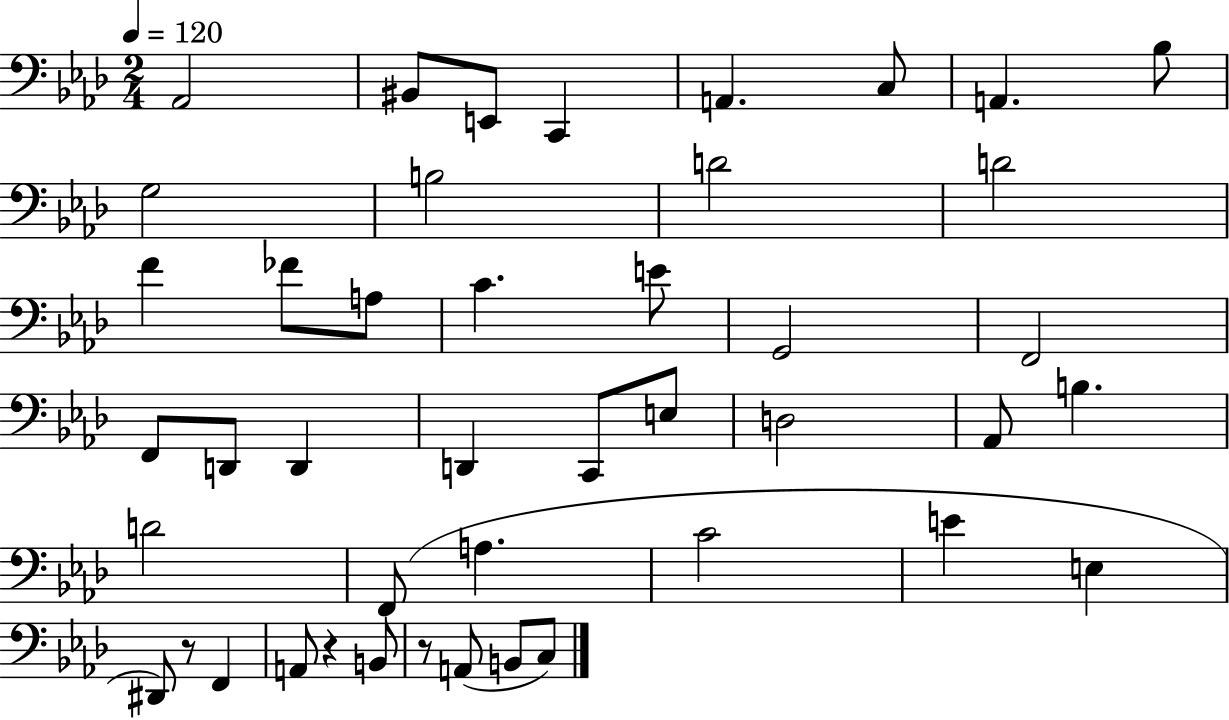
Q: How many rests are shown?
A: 3